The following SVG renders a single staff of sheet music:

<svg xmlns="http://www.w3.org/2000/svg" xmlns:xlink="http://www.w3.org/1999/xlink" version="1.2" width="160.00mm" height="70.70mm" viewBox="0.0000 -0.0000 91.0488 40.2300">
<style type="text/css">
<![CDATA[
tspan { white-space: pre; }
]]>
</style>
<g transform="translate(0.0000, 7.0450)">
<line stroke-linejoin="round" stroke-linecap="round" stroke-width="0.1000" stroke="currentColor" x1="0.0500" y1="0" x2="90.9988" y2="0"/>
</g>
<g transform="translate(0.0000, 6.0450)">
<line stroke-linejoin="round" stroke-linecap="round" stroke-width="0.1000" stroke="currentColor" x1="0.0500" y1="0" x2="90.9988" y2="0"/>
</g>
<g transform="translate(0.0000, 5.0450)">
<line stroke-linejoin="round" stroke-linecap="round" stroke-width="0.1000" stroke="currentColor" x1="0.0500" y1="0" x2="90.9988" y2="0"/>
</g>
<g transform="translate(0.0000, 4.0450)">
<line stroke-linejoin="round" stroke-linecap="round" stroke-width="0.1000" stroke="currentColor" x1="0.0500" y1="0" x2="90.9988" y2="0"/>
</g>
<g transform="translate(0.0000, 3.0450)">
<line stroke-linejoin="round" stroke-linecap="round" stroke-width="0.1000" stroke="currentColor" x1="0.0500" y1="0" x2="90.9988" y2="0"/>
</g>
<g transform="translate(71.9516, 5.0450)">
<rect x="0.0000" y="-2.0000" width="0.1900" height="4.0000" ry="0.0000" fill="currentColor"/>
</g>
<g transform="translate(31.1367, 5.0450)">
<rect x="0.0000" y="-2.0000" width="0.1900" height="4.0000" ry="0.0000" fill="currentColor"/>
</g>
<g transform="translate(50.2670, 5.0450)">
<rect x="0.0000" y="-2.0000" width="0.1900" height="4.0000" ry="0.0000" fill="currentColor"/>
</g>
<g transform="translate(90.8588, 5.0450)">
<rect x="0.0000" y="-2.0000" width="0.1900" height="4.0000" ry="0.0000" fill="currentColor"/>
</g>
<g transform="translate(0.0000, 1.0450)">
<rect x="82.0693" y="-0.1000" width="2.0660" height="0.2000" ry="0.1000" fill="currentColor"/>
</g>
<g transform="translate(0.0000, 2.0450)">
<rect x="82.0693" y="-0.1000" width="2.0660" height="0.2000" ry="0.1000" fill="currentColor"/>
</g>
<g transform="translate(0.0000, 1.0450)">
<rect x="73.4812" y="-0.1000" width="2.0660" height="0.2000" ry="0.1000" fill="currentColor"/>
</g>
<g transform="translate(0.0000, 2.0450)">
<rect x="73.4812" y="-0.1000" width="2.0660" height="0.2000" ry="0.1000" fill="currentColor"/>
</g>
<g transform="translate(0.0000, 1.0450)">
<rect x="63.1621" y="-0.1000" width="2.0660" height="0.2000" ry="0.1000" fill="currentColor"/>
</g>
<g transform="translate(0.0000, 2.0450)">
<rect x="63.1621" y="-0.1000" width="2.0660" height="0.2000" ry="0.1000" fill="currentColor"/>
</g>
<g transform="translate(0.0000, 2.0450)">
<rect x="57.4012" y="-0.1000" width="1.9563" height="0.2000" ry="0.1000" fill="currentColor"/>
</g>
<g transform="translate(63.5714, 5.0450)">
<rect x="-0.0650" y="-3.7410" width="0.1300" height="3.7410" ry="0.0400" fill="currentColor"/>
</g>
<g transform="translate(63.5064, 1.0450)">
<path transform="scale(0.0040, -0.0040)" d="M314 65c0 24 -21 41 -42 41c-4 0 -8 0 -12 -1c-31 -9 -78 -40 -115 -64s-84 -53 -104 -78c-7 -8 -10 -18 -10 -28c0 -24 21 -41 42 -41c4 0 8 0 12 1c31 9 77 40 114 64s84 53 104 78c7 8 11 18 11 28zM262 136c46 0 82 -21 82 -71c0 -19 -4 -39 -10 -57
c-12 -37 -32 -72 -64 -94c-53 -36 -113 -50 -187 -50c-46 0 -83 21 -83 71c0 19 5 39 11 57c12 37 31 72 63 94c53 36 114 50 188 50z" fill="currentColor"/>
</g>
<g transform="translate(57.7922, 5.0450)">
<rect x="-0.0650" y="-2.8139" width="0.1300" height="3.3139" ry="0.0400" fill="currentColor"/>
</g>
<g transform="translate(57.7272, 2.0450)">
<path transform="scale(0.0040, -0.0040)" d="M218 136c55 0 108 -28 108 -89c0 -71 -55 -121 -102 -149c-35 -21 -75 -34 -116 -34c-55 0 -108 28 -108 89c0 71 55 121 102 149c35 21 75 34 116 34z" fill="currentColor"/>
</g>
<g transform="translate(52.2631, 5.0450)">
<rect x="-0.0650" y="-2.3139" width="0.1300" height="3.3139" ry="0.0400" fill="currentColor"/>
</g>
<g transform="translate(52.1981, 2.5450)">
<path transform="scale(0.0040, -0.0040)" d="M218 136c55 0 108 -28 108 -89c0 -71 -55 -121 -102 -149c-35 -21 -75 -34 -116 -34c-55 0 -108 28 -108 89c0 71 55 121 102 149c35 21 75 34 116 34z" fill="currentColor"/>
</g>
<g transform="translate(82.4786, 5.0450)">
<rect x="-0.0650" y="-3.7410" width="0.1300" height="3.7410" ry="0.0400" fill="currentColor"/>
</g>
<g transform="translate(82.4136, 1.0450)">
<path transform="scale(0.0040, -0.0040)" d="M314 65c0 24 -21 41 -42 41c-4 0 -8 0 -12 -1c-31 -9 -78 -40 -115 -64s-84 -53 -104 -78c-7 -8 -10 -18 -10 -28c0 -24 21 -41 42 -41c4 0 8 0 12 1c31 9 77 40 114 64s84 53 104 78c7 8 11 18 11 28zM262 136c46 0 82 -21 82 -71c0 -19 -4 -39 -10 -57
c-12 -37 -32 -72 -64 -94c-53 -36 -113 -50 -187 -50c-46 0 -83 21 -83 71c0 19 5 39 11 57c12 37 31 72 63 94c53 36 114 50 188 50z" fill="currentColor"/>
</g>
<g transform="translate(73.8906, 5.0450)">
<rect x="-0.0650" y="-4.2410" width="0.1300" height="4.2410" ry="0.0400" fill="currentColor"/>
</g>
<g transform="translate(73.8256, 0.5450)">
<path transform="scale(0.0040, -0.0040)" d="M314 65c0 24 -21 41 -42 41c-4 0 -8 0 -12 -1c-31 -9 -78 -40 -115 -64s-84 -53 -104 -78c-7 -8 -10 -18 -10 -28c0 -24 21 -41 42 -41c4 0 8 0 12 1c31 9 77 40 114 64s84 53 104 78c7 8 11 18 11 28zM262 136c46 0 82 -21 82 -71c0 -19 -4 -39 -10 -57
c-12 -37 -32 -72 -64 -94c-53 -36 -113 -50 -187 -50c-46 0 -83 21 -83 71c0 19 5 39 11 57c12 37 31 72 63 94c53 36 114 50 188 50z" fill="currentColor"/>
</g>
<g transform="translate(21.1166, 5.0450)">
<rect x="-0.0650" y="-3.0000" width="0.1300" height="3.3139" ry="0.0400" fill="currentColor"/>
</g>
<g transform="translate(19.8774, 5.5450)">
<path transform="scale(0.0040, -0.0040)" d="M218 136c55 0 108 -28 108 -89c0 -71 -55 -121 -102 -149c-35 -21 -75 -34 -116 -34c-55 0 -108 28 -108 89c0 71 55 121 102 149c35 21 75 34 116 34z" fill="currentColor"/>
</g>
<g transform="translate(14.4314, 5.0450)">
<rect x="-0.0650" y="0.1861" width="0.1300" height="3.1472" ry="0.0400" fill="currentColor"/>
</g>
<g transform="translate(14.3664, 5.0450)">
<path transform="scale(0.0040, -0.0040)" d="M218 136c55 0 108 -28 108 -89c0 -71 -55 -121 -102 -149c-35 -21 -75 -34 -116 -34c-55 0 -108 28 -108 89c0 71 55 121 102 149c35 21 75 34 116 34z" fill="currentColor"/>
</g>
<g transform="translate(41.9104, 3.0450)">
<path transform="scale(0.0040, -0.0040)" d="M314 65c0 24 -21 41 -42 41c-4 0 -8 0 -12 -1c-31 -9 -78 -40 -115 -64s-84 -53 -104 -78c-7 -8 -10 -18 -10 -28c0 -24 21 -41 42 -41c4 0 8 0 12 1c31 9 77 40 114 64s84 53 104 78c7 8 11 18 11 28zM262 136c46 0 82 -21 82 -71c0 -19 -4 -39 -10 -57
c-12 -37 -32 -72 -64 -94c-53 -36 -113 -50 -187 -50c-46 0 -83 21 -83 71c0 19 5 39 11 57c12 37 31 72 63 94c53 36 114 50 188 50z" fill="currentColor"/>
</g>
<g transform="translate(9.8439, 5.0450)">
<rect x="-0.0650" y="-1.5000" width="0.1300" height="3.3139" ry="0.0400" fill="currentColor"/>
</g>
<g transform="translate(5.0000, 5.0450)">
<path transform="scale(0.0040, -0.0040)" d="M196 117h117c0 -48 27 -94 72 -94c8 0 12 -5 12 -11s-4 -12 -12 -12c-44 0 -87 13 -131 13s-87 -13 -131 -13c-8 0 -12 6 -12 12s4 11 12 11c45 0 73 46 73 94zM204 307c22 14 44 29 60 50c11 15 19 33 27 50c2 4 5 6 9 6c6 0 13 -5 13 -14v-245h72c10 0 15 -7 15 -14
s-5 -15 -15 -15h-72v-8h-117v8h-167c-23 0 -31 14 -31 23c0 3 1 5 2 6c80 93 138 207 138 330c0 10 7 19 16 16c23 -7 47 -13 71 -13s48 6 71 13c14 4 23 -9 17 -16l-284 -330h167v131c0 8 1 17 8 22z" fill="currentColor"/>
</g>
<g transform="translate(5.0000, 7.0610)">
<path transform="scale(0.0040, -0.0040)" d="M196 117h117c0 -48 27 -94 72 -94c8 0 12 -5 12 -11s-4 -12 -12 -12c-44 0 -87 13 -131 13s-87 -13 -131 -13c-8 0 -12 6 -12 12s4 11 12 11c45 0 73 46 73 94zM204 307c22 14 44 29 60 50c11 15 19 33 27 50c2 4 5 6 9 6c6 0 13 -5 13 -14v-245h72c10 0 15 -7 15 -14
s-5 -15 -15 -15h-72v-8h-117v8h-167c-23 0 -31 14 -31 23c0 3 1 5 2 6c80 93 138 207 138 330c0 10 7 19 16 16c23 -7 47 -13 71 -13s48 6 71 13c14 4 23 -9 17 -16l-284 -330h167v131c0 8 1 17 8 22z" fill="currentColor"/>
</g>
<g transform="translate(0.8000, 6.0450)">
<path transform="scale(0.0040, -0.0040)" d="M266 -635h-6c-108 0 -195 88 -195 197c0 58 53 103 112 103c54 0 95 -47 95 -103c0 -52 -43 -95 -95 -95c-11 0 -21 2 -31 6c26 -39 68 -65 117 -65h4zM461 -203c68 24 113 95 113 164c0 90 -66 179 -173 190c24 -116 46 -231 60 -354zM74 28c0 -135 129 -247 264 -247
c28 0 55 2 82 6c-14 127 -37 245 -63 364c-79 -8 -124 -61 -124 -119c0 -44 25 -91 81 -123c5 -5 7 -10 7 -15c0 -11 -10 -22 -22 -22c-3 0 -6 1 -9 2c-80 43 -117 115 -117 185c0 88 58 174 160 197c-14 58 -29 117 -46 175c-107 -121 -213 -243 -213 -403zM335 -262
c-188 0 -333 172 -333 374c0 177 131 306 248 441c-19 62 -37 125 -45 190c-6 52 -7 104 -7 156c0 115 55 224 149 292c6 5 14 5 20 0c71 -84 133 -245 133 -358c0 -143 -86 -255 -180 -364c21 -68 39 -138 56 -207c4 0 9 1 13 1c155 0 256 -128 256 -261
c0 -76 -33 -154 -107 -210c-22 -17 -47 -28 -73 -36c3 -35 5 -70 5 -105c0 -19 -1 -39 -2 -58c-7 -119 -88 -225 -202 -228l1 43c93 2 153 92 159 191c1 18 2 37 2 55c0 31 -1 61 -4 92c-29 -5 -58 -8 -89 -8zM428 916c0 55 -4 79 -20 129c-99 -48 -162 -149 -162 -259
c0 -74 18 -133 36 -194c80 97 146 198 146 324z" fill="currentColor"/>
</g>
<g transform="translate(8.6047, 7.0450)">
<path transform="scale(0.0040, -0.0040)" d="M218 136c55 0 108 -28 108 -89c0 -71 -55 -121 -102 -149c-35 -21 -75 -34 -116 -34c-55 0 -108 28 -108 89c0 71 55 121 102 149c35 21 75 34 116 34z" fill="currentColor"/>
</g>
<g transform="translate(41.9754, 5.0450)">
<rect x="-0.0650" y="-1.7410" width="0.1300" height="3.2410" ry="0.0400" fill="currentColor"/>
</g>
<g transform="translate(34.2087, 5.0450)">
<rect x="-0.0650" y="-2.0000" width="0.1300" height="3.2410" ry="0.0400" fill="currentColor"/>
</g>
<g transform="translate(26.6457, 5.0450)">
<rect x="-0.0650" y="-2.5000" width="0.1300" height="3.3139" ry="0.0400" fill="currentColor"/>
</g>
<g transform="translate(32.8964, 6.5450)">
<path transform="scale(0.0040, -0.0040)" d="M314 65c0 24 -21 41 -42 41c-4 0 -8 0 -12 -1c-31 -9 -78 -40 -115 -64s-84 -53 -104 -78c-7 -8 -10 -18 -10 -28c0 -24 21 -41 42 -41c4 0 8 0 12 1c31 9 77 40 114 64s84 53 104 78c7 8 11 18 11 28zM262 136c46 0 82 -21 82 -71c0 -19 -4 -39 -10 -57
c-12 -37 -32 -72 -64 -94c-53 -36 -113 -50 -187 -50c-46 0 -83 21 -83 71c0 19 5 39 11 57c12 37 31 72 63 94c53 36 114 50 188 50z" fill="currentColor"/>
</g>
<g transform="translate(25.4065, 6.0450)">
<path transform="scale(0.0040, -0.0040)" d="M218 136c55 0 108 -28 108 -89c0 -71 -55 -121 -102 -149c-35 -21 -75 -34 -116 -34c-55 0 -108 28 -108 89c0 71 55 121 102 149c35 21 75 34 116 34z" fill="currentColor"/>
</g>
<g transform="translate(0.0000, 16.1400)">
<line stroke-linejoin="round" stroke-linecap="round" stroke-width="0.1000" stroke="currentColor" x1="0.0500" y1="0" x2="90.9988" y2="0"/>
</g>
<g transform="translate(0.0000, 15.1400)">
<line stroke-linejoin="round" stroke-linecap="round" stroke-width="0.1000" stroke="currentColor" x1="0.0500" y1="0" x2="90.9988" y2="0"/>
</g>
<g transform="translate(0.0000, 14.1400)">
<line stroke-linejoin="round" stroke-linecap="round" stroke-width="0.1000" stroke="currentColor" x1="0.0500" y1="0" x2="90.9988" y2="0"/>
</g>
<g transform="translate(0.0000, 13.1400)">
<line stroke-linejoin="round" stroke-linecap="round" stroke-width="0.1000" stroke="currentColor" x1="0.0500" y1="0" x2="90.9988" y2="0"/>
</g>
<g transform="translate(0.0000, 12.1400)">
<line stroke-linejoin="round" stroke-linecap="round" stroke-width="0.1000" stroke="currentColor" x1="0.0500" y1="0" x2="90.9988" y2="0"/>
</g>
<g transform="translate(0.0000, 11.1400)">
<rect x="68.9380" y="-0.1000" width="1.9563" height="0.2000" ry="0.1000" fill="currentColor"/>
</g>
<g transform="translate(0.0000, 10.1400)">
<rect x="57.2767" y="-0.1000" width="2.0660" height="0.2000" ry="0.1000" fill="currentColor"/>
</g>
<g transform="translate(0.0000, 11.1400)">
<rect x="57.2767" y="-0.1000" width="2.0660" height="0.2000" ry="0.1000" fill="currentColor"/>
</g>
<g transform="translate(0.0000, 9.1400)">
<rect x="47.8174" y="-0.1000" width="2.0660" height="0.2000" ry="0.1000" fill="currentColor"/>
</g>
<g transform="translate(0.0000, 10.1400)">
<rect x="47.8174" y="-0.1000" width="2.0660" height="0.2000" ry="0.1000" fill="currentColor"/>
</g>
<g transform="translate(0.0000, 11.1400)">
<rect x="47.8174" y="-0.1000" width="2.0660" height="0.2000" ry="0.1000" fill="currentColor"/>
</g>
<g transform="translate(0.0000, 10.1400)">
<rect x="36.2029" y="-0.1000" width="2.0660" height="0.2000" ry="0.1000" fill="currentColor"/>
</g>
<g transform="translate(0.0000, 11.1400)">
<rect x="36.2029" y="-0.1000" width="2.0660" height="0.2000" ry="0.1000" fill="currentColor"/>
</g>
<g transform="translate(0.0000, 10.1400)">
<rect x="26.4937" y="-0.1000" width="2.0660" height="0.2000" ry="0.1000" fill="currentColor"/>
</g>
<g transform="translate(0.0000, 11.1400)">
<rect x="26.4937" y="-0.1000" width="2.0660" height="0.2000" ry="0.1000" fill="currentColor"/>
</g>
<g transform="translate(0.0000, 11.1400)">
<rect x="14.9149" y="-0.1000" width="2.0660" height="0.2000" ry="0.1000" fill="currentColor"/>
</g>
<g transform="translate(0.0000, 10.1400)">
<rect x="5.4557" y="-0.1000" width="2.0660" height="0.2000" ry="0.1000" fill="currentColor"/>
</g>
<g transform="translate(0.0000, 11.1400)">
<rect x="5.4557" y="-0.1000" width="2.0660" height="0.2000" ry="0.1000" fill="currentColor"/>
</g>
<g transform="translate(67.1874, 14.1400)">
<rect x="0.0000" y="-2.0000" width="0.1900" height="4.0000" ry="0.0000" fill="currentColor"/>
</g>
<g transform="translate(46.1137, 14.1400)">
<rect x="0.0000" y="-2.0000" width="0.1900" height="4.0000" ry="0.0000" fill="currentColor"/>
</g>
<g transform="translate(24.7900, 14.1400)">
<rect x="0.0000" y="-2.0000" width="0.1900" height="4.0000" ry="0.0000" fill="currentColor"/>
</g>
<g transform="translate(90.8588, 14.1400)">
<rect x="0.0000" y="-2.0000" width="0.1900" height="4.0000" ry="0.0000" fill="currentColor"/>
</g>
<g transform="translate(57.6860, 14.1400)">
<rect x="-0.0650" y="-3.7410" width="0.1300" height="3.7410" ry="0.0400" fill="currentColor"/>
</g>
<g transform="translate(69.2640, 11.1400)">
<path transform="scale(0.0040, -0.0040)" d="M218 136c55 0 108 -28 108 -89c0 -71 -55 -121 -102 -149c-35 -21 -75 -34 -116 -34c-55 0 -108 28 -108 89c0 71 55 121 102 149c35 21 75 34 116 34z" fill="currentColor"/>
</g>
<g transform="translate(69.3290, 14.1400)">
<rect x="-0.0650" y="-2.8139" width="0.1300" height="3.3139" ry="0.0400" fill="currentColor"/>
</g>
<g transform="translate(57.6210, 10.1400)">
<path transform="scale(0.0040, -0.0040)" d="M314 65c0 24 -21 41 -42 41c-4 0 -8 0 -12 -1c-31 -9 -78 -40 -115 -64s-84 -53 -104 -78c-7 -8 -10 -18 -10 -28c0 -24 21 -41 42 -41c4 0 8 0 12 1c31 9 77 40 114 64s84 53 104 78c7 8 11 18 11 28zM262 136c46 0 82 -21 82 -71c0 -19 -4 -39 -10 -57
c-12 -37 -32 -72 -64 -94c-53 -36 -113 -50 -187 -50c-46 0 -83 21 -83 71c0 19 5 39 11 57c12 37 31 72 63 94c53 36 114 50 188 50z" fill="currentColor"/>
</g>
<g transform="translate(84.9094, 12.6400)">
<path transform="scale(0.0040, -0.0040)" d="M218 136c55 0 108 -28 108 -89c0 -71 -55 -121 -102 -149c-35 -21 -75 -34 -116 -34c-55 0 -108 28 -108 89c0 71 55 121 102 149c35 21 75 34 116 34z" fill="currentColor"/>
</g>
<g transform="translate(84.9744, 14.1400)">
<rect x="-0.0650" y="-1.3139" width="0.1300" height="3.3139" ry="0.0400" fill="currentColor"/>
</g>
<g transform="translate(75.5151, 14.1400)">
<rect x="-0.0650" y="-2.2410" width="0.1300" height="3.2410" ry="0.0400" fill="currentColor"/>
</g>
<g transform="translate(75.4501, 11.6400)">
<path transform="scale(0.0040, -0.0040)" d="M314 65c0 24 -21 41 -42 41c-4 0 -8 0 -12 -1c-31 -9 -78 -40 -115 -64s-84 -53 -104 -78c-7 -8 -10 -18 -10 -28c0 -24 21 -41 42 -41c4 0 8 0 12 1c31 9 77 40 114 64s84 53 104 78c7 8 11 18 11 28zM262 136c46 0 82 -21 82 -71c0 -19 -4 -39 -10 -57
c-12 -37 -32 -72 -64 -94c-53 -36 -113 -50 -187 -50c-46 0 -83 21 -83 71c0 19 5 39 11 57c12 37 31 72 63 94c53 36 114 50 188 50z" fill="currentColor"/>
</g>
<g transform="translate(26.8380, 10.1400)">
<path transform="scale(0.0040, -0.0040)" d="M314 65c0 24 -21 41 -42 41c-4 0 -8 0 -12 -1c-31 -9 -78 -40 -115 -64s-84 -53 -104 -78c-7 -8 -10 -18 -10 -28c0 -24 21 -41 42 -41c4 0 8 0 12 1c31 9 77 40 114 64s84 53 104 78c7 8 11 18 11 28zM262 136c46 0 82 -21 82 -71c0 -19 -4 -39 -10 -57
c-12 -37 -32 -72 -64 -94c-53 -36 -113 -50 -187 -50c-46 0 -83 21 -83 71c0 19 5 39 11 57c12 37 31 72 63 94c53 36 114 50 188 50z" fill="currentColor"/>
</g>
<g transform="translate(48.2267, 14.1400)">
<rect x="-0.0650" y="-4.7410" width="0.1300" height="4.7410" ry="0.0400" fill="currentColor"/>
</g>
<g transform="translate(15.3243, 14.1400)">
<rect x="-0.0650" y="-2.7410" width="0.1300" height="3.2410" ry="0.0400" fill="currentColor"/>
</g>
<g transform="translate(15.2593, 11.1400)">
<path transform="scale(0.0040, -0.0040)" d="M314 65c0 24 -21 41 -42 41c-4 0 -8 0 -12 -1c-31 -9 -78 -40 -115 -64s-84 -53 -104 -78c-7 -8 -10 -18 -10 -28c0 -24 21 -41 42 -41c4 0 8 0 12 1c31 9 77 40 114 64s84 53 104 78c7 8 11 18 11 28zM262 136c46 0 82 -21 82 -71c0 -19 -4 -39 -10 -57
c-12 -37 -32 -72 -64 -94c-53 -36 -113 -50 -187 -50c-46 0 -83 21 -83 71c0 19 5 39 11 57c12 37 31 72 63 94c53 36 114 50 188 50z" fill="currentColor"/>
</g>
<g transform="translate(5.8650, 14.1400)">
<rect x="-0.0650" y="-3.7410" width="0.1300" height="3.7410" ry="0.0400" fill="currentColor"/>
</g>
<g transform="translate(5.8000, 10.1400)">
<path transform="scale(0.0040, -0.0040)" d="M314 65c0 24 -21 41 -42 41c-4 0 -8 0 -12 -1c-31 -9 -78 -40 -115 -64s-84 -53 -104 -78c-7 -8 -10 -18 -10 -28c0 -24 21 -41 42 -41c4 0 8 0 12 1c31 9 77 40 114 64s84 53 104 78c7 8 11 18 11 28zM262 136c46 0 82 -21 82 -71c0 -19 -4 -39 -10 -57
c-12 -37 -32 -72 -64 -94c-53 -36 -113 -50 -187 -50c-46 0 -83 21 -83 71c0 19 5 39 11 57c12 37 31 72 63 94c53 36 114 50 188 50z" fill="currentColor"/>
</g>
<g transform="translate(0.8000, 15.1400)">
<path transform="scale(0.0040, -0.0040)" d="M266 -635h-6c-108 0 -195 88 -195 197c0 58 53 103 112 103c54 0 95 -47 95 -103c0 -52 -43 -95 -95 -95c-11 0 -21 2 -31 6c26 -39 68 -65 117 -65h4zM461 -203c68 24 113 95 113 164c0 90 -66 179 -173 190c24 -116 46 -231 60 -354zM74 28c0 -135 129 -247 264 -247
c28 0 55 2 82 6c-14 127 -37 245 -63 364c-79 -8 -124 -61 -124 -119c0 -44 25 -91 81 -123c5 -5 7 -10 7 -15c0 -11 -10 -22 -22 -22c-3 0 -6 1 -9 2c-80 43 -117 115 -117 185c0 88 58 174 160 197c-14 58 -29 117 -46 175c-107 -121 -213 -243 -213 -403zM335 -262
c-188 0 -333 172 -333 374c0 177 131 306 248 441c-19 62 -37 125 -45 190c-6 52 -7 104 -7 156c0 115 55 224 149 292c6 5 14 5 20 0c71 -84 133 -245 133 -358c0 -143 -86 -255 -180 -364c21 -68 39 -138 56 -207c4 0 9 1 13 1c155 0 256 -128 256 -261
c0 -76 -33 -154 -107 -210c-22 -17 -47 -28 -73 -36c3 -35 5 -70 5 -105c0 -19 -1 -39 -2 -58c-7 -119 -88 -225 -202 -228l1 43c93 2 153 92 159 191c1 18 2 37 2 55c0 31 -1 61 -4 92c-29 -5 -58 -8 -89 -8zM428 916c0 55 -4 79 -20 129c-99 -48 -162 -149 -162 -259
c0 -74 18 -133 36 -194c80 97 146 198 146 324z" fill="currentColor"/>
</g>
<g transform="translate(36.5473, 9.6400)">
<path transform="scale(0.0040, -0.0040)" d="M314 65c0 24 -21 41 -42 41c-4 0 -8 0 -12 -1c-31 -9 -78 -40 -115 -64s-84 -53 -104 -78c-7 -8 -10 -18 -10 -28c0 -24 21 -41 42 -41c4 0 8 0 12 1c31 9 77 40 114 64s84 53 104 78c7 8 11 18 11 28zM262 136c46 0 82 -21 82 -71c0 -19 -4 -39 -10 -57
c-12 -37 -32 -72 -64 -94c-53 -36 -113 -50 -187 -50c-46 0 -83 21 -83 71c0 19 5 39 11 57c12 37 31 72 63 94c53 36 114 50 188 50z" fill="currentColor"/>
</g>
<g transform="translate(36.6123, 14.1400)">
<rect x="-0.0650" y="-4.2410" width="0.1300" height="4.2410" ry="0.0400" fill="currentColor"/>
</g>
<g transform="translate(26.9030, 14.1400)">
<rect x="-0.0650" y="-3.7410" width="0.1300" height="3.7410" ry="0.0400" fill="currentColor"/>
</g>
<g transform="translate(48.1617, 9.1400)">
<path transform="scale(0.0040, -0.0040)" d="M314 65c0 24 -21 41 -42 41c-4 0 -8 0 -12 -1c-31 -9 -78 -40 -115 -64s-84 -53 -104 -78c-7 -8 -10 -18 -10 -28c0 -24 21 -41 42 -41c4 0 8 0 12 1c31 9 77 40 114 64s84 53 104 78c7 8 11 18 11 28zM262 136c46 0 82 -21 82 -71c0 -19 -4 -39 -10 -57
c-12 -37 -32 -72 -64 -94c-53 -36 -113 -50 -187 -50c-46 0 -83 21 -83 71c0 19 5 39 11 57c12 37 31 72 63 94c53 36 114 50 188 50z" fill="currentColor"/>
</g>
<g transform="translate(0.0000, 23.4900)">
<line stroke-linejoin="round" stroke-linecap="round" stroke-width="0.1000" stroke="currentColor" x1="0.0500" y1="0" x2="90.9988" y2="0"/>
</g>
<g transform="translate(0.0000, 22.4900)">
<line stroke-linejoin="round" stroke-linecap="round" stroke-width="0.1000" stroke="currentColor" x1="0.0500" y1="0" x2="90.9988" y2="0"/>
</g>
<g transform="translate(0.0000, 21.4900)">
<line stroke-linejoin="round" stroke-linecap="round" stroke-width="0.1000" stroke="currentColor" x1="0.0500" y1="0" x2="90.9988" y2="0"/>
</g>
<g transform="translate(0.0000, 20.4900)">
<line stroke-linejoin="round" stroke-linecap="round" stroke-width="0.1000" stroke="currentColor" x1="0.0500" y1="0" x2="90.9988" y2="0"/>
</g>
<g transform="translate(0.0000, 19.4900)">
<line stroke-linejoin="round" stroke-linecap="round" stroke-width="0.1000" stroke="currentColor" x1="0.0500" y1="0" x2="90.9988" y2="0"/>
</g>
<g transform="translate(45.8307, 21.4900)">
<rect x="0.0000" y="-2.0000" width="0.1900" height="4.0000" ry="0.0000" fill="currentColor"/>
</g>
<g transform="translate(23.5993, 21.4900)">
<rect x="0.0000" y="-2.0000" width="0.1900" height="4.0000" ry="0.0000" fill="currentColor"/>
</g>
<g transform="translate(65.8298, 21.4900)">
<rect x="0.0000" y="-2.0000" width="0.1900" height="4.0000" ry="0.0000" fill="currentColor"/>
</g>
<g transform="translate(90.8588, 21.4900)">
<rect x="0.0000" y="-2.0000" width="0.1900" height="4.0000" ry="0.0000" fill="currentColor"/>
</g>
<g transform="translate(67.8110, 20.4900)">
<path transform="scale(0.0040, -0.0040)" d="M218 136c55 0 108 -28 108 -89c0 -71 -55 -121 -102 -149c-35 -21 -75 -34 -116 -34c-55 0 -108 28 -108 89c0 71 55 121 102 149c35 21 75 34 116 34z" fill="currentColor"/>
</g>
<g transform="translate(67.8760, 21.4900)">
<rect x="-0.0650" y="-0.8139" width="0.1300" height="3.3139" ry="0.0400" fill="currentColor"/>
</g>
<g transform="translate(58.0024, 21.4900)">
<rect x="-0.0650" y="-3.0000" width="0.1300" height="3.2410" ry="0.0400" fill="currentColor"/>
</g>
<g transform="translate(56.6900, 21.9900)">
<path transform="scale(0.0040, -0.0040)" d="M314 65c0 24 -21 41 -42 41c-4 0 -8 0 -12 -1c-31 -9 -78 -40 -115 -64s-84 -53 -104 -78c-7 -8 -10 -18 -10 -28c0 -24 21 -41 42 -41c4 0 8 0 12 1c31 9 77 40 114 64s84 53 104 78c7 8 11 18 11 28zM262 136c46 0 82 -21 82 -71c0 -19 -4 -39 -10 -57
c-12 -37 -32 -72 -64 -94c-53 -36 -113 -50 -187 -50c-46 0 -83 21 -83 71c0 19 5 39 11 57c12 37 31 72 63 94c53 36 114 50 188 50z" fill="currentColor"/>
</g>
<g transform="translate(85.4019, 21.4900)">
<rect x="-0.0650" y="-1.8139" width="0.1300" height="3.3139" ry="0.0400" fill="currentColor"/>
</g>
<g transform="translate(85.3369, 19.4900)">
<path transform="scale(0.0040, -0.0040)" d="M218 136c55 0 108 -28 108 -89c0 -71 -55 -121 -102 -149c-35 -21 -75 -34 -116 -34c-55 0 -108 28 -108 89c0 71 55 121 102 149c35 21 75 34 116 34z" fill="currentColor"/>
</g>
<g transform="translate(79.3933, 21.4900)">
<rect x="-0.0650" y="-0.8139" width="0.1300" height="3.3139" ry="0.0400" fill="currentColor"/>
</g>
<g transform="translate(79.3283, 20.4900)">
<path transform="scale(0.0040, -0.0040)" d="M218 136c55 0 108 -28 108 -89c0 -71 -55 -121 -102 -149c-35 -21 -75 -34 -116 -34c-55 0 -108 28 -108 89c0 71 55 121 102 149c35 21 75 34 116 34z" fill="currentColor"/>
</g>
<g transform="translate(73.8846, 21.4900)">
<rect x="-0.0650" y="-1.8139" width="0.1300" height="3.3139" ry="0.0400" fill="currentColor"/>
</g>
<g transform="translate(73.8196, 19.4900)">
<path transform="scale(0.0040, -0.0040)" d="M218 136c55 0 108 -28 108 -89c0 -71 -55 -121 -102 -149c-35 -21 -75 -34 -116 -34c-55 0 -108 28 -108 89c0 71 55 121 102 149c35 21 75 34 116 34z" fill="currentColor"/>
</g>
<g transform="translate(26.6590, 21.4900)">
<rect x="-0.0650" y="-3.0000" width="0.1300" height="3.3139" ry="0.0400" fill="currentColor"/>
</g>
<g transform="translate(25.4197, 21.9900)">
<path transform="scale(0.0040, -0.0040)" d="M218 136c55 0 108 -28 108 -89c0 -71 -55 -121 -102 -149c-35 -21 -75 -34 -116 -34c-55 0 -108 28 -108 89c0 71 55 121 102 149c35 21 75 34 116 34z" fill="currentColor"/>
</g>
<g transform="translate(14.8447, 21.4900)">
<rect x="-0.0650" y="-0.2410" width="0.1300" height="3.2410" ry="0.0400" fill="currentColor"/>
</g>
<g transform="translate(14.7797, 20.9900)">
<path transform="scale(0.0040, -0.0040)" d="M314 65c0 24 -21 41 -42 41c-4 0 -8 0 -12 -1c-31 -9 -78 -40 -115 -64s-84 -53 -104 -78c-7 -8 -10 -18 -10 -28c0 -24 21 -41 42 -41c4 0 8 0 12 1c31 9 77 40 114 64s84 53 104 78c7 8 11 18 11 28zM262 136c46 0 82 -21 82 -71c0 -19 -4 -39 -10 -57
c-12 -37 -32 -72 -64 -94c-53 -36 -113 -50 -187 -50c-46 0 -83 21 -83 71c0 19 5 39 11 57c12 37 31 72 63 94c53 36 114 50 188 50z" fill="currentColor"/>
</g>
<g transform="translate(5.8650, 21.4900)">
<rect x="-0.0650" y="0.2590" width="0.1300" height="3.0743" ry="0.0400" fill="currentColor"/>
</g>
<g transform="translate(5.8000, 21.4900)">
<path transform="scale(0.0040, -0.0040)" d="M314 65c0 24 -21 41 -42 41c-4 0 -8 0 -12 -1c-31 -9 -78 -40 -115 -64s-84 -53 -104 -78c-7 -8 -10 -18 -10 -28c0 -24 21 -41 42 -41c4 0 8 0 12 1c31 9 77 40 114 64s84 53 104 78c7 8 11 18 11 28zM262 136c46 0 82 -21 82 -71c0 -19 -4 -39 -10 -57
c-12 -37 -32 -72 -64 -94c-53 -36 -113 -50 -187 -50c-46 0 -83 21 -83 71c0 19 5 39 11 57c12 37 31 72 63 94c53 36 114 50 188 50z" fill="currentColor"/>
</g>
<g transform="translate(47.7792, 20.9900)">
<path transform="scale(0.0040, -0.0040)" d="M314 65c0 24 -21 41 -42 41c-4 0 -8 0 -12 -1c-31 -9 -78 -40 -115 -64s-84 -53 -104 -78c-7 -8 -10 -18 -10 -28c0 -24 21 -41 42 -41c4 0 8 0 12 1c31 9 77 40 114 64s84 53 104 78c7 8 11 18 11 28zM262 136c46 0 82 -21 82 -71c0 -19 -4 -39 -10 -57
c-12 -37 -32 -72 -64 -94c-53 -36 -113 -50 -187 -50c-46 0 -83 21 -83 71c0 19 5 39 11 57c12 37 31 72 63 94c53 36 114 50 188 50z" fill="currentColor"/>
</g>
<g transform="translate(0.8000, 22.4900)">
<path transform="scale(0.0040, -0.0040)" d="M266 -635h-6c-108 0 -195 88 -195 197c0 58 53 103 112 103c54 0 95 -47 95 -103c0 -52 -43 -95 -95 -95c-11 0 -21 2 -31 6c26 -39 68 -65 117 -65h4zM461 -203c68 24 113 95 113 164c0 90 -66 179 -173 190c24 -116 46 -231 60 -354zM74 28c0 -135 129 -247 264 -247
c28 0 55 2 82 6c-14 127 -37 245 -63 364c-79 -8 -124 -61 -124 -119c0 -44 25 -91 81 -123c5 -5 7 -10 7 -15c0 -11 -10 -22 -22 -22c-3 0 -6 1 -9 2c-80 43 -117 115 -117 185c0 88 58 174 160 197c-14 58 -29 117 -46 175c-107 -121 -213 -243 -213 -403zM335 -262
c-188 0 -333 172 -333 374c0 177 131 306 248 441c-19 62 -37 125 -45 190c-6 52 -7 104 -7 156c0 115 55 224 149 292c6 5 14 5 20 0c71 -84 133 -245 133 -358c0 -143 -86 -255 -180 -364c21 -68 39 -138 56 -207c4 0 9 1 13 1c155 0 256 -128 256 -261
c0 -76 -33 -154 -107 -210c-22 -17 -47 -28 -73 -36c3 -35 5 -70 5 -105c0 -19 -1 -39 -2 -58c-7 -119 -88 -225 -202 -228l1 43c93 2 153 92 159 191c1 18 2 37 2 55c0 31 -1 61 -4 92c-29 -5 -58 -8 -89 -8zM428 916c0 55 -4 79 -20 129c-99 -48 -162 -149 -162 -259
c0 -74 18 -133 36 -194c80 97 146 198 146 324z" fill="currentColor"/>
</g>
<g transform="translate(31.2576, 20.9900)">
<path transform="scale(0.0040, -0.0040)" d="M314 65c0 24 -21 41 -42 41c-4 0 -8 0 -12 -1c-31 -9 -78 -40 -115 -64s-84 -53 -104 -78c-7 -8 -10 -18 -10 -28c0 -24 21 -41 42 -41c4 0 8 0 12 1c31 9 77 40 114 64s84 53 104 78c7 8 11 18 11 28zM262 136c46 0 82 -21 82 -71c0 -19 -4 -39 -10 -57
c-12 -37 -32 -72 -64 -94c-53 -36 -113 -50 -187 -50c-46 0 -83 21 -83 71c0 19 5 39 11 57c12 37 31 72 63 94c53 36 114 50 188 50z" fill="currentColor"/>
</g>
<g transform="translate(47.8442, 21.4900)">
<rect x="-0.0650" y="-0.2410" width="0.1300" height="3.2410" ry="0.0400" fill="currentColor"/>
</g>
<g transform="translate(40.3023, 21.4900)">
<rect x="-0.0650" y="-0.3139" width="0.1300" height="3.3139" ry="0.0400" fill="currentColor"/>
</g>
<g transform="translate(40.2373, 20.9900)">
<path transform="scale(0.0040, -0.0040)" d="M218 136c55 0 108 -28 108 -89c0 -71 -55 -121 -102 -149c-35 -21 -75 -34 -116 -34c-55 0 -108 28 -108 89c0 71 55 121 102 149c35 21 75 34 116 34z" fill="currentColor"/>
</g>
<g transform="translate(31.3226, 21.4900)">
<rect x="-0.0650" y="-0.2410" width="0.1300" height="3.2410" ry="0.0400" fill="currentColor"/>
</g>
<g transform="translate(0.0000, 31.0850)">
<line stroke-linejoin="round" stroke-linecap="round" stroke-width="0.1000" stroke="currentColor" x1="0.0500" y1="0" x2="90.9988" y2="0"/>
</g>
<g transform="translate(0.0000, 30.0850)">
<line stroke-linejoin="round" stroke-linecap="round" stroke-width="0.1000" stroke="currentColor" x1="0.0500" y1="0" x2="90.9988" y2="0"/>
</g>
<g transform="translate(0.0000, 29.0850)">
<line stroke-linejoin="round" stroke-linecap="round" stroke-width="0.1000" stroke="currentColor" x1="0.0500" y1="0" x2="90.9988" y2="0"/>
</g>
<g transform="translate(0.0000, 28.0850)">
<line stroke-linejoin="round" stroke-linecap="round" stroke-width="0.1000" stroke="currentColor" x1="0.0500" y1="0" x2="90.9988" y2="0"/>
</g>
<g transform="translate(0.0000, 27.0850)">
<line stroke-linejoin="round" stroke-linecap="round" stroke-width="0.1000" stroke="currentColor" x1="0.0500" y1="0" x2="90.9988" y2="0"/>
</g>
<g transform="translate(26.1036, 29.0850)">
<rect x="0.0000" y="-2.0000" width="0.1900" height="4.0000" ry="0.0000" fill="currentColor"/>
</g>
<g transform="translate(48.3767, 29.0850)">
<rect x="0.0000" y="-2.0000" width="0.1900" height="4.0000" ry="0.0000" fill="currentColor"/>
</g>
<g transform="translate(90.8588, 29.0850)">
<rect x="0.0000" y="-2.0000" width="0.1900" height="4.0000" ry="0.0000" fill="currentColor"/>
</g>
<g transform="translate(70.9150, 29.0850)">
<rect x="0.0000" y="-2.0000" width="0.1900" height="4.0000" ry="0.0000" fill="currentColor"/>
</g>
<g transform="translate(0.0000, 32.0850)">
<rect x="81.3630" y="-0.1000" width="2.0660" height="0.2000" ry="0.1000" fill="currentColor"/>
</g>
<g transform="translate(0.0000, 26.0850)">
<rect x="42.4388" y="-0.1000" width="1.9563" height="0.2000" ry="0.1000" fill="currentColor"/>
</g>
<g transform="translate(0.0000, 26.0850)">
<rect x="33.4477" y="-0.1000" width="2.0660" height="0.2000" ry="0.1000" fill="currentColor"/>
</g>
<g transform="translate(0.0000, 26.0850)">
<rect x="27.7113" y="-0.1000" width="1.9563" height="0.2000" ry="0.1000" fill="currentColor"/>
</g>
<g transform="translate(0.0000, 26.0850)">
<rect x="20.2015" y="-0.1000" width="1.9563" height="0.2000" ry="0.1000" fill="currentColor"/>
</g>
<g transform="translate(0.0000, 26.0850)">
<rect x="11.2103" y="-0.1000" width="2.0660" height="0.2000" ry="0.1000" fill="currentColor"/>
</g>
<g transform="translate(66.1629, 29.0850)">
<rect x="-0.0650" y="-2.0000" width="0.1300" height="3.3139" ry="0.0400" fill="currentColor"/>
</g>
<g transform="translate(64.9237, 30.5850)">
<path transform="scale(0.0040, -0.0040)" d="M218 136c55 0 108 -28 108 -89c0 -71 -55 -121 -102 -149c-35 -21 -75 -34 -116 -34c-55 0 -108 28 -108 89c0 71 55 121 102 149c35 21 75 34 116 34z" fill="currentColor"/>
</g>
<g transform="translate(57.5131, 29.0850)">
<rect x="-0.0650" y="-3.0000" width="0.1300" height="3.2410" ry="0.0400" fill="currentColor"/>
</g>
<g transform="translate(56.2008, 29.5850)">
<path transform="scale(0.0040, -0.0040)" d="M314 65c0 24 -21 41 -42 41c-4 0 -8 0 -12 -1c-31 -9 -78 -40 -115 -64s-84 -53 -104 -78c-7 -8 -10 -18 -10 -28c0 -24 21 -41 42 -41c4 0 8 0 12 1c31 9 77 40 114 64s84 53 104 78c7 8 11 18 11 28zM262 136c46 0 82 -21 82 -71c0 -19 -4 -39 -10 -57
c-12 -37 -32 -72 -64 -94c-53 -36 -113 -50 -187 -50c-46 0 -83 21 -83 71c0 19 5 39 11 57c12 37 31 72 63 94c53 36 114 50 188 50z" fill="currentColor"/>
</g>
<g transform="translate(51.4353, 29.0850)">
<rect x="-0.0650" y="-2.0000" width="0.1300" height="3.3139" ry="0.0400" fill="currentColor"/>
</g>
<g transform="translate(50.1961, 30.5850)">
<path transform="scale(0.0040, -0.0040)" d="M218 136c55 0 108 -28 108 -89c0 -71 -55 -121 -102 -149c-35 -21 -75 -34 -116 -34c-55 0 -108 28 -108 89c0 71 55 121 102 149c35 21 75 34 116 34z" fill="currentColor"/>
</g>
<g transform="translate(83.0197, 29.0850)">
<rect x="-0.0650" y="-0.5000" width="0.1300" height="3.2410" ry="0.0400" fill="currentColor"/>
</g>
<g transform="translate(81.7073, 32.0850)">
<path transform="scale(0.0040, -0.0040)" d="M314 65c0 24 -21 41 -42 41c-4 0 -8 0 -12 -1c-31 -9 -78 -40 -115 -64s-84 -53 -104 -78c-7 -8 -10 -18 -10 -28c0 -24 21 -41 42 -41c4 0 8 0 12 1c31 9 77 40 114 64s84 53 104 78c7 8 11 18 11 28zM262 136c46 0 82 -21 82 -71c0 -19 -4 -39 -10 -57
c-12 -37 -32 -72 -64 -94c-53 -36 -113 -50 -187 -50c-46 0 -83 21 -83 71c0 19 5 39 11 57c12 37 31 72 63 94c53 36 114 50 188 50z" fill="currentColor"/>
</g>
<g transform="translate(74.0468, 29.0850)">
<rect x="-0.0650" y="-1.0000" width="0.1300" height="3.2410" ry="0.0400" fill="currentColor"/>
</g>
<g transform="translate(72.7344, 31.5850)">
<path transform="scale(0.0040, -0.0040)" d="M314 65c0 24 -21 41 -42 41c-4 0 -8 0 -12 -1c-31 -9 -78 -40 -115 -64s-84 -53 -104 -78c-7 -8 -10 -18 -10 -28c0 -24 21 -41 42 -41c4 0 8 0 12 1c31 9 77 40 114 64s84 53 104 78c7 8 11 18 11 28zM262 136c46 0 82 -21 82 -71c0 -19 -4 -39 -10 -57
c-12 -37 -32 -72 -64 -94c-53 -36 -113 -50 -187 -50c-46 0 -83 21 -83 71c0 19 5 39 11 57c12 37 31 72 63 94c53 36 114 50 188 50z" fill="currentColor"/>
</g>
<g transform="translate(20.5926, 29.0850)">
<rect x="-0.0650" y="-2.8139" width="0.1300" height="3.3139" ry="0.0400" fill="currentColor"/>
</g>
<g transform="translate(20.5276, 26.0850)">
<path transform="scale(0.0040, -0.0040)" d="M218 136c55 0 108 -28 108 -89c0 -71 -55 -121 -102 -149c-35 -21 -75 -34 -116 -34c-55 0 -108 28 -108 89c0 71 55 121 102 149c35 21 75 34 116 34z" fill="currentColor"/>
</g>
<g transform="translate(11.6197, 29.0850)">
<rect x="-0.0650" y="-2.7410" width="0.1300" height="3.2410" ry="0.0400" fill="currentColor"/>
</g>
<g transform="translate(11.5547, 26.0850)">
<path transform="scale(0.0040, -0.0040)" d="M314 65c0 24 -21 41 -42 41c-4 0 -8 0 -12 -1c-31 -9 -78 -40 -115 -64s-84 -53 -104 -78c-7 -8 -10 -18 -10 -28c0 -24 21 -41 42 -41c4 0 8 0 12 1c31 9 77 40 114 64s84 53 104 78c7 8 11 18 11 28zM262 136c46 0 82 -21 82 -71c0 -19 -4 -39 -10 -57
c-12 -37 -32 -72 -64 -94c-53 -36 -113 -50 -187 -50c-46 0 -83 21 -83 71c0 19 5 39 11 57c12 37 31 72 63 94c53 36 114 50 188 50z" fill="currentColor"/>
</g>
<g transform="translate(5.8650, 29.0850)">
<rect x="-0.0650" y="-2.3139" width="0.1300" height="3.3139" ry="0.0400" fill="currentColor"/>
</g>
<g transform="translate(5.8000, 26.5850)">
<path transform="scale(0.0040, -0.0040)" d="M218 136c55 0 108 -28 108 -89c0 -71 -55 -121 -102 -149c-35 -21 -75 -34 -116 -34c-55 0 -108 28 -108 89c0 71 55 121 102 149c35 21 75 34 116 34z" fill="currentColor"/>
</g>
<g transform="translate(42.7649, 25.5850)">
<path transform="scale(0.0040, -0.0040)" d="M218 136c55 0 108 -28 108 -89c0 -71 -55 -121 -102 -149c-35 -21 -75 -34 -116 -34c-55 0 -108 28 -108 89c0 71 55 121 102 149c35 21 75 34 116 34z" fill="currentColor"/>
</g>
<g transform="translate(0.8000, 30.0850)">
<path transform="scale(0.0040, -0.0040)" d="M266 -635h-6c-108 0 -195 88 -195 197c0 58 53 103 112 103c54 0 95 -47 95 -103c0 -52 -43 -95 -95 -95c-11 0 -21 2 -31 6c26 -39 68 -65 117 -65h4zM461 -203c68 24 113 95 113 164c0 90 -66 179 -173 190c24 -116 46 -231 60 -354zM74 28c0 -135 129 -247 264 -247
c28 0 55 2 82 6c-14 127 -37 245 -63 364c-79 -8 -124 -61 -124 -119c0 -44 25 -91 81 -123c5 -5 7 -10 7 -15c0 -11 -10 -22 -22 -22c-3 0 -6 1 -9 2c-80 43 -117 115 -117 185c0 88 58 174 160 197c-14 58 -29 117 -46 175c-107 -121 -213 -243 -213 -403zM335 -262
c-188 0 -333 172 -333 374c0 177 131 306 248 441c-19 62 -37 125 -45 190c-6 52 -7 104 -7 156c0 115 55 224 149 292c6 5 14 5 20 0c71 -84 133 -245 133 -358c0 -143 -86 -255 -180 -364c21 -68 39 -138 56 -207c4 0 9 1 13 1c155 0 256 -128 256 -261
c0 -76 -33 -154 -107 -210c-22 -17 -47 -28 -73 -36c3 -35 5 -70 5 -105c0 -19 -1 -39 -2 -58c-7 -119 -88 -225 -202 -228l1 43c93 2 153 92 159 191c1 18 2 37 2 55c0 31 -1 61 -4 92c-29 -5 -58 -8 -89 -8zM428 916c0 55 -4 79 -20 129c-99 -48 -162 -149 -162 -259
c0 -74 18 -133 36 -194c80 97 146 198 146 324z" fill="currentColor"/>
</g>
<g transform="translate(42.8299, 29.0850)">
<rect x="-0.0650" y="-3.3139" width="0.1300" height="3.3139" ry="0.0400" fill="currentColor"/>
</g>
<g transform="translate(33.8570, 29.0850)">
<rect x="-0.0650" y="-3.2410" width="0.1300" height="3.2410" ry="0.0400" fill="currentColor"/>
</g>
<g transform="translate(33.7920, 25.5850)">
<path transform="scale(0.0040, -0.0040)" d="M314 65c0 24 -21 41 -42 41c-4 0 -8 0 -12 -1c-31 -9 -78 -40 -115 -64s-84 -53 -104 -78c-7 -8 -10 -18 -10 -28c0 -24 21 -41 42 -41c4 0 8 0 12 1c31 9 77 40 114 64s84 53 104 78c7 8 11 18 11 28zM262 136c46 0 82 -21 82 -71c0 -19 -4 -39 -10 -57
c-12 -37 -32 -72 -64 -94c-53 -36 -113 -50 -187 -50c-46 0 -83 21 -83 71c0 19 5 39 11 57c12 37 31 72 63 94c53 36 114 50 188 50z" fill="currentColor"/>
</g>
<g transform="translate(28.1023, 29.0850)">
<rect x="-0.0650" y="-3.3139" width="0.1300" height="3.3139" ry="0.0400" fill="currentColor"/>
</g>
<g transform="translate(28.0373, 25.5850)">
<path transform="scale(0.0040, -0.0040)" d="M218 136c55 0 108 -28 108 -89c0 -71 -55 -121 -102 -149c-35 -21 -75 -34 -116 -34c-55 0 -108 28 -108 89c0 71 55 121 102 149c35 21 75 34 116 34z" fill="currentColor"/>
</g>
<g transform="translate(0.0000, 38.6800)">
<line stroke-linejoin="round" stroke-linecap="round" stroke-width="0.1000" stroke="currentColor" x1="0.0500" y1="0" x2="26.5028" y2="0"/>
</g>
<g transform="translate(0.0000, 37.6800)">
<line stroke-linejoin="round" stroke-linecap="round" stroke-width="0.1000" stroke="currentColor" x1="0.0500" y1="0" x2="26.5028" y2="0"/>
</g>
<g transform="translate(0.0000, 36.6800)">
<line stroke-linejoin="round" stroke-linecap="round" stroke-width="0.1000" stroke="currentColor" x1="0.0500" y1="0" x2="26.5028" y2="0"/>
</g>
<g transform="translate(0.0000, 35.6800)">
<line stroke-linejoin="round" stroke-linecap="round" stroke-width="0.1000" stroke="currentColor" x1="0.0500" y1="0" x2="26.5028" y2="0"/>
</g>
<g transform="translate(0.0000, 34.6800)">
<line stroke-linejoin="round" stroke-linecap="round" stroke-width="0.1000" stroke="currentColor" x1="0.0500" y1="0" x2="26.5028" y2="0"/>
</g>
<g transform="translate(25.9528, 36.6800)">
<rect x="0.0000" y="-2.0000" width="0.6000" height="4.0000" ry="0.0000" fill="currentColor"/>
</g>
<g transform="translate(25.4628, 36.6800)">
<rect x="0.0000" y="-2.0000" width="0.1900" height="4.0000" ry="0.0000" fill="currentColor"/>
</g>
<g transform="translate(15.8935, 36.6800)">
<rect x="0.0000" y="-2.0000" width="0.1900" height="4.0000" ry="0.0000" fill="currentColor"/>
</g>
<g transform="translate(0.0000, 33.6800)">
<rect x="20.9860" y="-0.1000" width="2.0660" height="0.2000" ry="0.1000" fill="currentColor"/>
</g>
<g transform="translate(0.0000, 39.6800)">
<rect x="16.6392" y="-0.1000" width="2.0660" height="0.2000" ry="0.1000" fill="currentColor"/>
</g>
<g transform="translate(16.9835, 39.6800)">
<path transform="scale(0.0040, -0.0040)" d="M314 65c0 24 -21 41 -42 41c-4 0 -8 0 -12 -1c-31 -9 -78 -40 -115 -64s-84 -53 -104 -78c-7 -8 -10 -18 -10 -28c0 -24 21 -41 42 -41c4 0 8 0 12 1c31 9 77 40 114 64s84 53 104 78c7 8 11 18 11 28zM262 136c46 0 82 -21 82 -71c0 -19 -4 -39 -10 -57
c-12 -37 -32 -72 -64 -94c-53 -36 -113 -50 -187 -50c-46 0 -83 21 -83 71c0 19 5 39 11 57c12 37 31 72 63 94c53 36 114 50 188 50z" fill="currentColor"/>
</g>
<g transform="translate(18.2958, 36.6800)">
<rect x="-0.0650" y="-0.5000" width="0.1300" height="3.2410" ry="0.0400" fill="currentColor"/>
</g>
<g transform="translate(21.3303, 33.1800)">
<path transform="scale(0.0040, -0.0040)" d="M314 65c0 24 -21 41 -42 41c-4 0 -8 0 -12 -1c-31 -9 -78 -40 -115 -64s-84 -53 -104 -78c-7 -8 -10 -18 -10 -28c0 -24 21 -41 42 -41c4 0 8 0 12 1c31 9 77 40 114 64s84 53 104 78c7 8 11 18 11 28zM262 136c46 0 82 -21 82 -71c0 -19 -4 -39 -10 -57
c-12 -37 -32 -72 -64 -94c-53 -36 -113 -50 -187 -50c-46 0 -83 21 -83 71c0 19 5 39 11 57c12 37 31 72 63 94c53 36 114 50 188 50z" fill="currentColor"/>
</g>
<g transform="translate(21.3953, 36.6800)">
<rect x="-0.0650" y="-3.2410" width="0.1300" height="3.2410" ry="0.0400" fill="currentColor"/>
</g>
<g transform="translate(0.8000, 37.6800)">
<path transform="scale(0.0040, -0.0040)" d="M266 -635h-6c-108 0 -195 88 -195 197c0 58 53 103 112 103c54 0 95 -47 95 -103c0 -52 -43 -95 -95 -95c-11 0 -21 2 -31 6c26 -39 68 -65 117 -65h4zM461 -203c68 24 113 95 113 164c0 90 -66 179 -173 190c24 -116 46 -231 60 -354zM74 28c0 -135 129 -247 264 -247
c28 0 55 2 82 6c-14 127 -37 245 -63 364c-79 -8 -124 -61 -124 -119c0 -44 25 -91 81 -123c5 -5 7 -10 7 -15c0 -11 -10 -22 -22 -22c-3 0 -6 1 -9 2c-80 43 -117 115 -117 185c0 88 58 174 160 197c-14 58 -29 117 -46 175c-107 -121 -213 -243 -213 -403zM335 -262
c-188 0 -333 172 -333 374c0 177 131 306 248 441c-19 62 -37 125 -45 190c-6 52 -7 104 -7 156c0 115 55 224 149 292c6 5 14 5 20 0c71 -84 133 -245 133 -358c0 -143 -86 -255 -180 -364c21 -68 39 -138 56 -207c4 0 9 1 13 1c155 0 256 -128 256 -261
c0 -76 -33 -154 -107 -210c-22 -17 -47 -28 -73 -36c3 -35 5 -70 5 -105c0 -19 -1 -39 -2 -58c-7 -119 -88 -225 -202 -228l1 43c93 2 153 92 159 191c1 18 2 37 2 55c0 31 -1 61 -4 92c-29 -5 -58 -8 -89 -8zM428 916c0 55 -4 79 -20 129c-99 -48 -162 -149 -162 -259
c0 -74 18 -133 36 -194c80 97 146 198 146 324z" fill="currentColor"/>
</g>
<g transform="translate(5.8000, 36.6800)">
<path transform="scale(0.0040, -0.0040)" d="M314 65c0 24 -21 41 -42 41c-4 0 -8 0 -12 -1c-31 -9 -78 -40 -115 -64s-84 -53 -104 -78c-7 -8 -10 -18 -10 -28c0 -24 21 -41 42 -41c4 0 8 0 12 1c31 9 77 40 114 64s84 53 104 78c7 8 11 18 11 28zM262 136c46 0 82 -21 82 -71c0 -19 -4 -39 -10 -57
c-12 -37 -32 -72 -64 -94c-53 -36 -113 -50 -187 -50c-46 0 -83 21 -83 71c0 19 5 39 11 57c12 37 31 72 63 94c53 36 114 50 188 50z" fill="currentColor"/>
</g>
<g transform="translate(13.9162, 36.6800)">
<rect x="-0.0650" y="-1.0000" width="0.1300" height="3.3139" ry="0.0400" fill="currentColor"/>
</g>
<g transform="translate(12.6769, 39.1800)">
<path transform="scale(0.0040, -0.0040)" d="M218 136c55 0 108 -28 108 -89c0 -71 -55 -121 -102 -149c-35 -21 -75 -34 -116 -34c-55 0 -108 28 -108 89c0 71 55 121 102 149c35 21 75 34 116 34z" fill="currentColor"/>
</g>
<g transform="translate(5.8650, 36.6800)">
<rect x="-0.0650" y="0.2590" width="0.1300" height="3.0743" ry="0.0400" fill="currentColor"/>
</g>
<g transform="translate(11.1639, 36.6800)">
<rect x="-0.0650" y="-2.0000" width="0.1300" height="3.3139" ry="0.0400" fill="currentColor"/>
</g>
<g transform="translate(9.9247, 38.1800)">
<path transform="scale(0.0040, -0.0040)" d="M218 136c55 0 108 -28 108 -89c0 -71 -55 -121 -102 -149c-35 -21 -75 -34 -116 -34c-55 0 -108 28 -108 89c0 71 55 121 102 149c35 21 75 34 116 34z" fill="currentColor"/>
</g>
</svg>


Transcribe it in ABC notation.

X:1
T:
M:4/4
L:1/8
K:C
E2 B2 A2 G2 | F4 f4 | g2 a2 c'4 | d'4 c'4 |
c'4 a4 | c'4 d'4 | e'4 c'4 | a2 g4 e2 |
B4 c4 | A2 c4 c2 | c4 A4 | d2 f2 d2 f2 |
g2 a4 a2 | b2 b4 b2 | F2 A4 F2 | D4 C4 |
B4 F2 D2 | C4 b4 |]